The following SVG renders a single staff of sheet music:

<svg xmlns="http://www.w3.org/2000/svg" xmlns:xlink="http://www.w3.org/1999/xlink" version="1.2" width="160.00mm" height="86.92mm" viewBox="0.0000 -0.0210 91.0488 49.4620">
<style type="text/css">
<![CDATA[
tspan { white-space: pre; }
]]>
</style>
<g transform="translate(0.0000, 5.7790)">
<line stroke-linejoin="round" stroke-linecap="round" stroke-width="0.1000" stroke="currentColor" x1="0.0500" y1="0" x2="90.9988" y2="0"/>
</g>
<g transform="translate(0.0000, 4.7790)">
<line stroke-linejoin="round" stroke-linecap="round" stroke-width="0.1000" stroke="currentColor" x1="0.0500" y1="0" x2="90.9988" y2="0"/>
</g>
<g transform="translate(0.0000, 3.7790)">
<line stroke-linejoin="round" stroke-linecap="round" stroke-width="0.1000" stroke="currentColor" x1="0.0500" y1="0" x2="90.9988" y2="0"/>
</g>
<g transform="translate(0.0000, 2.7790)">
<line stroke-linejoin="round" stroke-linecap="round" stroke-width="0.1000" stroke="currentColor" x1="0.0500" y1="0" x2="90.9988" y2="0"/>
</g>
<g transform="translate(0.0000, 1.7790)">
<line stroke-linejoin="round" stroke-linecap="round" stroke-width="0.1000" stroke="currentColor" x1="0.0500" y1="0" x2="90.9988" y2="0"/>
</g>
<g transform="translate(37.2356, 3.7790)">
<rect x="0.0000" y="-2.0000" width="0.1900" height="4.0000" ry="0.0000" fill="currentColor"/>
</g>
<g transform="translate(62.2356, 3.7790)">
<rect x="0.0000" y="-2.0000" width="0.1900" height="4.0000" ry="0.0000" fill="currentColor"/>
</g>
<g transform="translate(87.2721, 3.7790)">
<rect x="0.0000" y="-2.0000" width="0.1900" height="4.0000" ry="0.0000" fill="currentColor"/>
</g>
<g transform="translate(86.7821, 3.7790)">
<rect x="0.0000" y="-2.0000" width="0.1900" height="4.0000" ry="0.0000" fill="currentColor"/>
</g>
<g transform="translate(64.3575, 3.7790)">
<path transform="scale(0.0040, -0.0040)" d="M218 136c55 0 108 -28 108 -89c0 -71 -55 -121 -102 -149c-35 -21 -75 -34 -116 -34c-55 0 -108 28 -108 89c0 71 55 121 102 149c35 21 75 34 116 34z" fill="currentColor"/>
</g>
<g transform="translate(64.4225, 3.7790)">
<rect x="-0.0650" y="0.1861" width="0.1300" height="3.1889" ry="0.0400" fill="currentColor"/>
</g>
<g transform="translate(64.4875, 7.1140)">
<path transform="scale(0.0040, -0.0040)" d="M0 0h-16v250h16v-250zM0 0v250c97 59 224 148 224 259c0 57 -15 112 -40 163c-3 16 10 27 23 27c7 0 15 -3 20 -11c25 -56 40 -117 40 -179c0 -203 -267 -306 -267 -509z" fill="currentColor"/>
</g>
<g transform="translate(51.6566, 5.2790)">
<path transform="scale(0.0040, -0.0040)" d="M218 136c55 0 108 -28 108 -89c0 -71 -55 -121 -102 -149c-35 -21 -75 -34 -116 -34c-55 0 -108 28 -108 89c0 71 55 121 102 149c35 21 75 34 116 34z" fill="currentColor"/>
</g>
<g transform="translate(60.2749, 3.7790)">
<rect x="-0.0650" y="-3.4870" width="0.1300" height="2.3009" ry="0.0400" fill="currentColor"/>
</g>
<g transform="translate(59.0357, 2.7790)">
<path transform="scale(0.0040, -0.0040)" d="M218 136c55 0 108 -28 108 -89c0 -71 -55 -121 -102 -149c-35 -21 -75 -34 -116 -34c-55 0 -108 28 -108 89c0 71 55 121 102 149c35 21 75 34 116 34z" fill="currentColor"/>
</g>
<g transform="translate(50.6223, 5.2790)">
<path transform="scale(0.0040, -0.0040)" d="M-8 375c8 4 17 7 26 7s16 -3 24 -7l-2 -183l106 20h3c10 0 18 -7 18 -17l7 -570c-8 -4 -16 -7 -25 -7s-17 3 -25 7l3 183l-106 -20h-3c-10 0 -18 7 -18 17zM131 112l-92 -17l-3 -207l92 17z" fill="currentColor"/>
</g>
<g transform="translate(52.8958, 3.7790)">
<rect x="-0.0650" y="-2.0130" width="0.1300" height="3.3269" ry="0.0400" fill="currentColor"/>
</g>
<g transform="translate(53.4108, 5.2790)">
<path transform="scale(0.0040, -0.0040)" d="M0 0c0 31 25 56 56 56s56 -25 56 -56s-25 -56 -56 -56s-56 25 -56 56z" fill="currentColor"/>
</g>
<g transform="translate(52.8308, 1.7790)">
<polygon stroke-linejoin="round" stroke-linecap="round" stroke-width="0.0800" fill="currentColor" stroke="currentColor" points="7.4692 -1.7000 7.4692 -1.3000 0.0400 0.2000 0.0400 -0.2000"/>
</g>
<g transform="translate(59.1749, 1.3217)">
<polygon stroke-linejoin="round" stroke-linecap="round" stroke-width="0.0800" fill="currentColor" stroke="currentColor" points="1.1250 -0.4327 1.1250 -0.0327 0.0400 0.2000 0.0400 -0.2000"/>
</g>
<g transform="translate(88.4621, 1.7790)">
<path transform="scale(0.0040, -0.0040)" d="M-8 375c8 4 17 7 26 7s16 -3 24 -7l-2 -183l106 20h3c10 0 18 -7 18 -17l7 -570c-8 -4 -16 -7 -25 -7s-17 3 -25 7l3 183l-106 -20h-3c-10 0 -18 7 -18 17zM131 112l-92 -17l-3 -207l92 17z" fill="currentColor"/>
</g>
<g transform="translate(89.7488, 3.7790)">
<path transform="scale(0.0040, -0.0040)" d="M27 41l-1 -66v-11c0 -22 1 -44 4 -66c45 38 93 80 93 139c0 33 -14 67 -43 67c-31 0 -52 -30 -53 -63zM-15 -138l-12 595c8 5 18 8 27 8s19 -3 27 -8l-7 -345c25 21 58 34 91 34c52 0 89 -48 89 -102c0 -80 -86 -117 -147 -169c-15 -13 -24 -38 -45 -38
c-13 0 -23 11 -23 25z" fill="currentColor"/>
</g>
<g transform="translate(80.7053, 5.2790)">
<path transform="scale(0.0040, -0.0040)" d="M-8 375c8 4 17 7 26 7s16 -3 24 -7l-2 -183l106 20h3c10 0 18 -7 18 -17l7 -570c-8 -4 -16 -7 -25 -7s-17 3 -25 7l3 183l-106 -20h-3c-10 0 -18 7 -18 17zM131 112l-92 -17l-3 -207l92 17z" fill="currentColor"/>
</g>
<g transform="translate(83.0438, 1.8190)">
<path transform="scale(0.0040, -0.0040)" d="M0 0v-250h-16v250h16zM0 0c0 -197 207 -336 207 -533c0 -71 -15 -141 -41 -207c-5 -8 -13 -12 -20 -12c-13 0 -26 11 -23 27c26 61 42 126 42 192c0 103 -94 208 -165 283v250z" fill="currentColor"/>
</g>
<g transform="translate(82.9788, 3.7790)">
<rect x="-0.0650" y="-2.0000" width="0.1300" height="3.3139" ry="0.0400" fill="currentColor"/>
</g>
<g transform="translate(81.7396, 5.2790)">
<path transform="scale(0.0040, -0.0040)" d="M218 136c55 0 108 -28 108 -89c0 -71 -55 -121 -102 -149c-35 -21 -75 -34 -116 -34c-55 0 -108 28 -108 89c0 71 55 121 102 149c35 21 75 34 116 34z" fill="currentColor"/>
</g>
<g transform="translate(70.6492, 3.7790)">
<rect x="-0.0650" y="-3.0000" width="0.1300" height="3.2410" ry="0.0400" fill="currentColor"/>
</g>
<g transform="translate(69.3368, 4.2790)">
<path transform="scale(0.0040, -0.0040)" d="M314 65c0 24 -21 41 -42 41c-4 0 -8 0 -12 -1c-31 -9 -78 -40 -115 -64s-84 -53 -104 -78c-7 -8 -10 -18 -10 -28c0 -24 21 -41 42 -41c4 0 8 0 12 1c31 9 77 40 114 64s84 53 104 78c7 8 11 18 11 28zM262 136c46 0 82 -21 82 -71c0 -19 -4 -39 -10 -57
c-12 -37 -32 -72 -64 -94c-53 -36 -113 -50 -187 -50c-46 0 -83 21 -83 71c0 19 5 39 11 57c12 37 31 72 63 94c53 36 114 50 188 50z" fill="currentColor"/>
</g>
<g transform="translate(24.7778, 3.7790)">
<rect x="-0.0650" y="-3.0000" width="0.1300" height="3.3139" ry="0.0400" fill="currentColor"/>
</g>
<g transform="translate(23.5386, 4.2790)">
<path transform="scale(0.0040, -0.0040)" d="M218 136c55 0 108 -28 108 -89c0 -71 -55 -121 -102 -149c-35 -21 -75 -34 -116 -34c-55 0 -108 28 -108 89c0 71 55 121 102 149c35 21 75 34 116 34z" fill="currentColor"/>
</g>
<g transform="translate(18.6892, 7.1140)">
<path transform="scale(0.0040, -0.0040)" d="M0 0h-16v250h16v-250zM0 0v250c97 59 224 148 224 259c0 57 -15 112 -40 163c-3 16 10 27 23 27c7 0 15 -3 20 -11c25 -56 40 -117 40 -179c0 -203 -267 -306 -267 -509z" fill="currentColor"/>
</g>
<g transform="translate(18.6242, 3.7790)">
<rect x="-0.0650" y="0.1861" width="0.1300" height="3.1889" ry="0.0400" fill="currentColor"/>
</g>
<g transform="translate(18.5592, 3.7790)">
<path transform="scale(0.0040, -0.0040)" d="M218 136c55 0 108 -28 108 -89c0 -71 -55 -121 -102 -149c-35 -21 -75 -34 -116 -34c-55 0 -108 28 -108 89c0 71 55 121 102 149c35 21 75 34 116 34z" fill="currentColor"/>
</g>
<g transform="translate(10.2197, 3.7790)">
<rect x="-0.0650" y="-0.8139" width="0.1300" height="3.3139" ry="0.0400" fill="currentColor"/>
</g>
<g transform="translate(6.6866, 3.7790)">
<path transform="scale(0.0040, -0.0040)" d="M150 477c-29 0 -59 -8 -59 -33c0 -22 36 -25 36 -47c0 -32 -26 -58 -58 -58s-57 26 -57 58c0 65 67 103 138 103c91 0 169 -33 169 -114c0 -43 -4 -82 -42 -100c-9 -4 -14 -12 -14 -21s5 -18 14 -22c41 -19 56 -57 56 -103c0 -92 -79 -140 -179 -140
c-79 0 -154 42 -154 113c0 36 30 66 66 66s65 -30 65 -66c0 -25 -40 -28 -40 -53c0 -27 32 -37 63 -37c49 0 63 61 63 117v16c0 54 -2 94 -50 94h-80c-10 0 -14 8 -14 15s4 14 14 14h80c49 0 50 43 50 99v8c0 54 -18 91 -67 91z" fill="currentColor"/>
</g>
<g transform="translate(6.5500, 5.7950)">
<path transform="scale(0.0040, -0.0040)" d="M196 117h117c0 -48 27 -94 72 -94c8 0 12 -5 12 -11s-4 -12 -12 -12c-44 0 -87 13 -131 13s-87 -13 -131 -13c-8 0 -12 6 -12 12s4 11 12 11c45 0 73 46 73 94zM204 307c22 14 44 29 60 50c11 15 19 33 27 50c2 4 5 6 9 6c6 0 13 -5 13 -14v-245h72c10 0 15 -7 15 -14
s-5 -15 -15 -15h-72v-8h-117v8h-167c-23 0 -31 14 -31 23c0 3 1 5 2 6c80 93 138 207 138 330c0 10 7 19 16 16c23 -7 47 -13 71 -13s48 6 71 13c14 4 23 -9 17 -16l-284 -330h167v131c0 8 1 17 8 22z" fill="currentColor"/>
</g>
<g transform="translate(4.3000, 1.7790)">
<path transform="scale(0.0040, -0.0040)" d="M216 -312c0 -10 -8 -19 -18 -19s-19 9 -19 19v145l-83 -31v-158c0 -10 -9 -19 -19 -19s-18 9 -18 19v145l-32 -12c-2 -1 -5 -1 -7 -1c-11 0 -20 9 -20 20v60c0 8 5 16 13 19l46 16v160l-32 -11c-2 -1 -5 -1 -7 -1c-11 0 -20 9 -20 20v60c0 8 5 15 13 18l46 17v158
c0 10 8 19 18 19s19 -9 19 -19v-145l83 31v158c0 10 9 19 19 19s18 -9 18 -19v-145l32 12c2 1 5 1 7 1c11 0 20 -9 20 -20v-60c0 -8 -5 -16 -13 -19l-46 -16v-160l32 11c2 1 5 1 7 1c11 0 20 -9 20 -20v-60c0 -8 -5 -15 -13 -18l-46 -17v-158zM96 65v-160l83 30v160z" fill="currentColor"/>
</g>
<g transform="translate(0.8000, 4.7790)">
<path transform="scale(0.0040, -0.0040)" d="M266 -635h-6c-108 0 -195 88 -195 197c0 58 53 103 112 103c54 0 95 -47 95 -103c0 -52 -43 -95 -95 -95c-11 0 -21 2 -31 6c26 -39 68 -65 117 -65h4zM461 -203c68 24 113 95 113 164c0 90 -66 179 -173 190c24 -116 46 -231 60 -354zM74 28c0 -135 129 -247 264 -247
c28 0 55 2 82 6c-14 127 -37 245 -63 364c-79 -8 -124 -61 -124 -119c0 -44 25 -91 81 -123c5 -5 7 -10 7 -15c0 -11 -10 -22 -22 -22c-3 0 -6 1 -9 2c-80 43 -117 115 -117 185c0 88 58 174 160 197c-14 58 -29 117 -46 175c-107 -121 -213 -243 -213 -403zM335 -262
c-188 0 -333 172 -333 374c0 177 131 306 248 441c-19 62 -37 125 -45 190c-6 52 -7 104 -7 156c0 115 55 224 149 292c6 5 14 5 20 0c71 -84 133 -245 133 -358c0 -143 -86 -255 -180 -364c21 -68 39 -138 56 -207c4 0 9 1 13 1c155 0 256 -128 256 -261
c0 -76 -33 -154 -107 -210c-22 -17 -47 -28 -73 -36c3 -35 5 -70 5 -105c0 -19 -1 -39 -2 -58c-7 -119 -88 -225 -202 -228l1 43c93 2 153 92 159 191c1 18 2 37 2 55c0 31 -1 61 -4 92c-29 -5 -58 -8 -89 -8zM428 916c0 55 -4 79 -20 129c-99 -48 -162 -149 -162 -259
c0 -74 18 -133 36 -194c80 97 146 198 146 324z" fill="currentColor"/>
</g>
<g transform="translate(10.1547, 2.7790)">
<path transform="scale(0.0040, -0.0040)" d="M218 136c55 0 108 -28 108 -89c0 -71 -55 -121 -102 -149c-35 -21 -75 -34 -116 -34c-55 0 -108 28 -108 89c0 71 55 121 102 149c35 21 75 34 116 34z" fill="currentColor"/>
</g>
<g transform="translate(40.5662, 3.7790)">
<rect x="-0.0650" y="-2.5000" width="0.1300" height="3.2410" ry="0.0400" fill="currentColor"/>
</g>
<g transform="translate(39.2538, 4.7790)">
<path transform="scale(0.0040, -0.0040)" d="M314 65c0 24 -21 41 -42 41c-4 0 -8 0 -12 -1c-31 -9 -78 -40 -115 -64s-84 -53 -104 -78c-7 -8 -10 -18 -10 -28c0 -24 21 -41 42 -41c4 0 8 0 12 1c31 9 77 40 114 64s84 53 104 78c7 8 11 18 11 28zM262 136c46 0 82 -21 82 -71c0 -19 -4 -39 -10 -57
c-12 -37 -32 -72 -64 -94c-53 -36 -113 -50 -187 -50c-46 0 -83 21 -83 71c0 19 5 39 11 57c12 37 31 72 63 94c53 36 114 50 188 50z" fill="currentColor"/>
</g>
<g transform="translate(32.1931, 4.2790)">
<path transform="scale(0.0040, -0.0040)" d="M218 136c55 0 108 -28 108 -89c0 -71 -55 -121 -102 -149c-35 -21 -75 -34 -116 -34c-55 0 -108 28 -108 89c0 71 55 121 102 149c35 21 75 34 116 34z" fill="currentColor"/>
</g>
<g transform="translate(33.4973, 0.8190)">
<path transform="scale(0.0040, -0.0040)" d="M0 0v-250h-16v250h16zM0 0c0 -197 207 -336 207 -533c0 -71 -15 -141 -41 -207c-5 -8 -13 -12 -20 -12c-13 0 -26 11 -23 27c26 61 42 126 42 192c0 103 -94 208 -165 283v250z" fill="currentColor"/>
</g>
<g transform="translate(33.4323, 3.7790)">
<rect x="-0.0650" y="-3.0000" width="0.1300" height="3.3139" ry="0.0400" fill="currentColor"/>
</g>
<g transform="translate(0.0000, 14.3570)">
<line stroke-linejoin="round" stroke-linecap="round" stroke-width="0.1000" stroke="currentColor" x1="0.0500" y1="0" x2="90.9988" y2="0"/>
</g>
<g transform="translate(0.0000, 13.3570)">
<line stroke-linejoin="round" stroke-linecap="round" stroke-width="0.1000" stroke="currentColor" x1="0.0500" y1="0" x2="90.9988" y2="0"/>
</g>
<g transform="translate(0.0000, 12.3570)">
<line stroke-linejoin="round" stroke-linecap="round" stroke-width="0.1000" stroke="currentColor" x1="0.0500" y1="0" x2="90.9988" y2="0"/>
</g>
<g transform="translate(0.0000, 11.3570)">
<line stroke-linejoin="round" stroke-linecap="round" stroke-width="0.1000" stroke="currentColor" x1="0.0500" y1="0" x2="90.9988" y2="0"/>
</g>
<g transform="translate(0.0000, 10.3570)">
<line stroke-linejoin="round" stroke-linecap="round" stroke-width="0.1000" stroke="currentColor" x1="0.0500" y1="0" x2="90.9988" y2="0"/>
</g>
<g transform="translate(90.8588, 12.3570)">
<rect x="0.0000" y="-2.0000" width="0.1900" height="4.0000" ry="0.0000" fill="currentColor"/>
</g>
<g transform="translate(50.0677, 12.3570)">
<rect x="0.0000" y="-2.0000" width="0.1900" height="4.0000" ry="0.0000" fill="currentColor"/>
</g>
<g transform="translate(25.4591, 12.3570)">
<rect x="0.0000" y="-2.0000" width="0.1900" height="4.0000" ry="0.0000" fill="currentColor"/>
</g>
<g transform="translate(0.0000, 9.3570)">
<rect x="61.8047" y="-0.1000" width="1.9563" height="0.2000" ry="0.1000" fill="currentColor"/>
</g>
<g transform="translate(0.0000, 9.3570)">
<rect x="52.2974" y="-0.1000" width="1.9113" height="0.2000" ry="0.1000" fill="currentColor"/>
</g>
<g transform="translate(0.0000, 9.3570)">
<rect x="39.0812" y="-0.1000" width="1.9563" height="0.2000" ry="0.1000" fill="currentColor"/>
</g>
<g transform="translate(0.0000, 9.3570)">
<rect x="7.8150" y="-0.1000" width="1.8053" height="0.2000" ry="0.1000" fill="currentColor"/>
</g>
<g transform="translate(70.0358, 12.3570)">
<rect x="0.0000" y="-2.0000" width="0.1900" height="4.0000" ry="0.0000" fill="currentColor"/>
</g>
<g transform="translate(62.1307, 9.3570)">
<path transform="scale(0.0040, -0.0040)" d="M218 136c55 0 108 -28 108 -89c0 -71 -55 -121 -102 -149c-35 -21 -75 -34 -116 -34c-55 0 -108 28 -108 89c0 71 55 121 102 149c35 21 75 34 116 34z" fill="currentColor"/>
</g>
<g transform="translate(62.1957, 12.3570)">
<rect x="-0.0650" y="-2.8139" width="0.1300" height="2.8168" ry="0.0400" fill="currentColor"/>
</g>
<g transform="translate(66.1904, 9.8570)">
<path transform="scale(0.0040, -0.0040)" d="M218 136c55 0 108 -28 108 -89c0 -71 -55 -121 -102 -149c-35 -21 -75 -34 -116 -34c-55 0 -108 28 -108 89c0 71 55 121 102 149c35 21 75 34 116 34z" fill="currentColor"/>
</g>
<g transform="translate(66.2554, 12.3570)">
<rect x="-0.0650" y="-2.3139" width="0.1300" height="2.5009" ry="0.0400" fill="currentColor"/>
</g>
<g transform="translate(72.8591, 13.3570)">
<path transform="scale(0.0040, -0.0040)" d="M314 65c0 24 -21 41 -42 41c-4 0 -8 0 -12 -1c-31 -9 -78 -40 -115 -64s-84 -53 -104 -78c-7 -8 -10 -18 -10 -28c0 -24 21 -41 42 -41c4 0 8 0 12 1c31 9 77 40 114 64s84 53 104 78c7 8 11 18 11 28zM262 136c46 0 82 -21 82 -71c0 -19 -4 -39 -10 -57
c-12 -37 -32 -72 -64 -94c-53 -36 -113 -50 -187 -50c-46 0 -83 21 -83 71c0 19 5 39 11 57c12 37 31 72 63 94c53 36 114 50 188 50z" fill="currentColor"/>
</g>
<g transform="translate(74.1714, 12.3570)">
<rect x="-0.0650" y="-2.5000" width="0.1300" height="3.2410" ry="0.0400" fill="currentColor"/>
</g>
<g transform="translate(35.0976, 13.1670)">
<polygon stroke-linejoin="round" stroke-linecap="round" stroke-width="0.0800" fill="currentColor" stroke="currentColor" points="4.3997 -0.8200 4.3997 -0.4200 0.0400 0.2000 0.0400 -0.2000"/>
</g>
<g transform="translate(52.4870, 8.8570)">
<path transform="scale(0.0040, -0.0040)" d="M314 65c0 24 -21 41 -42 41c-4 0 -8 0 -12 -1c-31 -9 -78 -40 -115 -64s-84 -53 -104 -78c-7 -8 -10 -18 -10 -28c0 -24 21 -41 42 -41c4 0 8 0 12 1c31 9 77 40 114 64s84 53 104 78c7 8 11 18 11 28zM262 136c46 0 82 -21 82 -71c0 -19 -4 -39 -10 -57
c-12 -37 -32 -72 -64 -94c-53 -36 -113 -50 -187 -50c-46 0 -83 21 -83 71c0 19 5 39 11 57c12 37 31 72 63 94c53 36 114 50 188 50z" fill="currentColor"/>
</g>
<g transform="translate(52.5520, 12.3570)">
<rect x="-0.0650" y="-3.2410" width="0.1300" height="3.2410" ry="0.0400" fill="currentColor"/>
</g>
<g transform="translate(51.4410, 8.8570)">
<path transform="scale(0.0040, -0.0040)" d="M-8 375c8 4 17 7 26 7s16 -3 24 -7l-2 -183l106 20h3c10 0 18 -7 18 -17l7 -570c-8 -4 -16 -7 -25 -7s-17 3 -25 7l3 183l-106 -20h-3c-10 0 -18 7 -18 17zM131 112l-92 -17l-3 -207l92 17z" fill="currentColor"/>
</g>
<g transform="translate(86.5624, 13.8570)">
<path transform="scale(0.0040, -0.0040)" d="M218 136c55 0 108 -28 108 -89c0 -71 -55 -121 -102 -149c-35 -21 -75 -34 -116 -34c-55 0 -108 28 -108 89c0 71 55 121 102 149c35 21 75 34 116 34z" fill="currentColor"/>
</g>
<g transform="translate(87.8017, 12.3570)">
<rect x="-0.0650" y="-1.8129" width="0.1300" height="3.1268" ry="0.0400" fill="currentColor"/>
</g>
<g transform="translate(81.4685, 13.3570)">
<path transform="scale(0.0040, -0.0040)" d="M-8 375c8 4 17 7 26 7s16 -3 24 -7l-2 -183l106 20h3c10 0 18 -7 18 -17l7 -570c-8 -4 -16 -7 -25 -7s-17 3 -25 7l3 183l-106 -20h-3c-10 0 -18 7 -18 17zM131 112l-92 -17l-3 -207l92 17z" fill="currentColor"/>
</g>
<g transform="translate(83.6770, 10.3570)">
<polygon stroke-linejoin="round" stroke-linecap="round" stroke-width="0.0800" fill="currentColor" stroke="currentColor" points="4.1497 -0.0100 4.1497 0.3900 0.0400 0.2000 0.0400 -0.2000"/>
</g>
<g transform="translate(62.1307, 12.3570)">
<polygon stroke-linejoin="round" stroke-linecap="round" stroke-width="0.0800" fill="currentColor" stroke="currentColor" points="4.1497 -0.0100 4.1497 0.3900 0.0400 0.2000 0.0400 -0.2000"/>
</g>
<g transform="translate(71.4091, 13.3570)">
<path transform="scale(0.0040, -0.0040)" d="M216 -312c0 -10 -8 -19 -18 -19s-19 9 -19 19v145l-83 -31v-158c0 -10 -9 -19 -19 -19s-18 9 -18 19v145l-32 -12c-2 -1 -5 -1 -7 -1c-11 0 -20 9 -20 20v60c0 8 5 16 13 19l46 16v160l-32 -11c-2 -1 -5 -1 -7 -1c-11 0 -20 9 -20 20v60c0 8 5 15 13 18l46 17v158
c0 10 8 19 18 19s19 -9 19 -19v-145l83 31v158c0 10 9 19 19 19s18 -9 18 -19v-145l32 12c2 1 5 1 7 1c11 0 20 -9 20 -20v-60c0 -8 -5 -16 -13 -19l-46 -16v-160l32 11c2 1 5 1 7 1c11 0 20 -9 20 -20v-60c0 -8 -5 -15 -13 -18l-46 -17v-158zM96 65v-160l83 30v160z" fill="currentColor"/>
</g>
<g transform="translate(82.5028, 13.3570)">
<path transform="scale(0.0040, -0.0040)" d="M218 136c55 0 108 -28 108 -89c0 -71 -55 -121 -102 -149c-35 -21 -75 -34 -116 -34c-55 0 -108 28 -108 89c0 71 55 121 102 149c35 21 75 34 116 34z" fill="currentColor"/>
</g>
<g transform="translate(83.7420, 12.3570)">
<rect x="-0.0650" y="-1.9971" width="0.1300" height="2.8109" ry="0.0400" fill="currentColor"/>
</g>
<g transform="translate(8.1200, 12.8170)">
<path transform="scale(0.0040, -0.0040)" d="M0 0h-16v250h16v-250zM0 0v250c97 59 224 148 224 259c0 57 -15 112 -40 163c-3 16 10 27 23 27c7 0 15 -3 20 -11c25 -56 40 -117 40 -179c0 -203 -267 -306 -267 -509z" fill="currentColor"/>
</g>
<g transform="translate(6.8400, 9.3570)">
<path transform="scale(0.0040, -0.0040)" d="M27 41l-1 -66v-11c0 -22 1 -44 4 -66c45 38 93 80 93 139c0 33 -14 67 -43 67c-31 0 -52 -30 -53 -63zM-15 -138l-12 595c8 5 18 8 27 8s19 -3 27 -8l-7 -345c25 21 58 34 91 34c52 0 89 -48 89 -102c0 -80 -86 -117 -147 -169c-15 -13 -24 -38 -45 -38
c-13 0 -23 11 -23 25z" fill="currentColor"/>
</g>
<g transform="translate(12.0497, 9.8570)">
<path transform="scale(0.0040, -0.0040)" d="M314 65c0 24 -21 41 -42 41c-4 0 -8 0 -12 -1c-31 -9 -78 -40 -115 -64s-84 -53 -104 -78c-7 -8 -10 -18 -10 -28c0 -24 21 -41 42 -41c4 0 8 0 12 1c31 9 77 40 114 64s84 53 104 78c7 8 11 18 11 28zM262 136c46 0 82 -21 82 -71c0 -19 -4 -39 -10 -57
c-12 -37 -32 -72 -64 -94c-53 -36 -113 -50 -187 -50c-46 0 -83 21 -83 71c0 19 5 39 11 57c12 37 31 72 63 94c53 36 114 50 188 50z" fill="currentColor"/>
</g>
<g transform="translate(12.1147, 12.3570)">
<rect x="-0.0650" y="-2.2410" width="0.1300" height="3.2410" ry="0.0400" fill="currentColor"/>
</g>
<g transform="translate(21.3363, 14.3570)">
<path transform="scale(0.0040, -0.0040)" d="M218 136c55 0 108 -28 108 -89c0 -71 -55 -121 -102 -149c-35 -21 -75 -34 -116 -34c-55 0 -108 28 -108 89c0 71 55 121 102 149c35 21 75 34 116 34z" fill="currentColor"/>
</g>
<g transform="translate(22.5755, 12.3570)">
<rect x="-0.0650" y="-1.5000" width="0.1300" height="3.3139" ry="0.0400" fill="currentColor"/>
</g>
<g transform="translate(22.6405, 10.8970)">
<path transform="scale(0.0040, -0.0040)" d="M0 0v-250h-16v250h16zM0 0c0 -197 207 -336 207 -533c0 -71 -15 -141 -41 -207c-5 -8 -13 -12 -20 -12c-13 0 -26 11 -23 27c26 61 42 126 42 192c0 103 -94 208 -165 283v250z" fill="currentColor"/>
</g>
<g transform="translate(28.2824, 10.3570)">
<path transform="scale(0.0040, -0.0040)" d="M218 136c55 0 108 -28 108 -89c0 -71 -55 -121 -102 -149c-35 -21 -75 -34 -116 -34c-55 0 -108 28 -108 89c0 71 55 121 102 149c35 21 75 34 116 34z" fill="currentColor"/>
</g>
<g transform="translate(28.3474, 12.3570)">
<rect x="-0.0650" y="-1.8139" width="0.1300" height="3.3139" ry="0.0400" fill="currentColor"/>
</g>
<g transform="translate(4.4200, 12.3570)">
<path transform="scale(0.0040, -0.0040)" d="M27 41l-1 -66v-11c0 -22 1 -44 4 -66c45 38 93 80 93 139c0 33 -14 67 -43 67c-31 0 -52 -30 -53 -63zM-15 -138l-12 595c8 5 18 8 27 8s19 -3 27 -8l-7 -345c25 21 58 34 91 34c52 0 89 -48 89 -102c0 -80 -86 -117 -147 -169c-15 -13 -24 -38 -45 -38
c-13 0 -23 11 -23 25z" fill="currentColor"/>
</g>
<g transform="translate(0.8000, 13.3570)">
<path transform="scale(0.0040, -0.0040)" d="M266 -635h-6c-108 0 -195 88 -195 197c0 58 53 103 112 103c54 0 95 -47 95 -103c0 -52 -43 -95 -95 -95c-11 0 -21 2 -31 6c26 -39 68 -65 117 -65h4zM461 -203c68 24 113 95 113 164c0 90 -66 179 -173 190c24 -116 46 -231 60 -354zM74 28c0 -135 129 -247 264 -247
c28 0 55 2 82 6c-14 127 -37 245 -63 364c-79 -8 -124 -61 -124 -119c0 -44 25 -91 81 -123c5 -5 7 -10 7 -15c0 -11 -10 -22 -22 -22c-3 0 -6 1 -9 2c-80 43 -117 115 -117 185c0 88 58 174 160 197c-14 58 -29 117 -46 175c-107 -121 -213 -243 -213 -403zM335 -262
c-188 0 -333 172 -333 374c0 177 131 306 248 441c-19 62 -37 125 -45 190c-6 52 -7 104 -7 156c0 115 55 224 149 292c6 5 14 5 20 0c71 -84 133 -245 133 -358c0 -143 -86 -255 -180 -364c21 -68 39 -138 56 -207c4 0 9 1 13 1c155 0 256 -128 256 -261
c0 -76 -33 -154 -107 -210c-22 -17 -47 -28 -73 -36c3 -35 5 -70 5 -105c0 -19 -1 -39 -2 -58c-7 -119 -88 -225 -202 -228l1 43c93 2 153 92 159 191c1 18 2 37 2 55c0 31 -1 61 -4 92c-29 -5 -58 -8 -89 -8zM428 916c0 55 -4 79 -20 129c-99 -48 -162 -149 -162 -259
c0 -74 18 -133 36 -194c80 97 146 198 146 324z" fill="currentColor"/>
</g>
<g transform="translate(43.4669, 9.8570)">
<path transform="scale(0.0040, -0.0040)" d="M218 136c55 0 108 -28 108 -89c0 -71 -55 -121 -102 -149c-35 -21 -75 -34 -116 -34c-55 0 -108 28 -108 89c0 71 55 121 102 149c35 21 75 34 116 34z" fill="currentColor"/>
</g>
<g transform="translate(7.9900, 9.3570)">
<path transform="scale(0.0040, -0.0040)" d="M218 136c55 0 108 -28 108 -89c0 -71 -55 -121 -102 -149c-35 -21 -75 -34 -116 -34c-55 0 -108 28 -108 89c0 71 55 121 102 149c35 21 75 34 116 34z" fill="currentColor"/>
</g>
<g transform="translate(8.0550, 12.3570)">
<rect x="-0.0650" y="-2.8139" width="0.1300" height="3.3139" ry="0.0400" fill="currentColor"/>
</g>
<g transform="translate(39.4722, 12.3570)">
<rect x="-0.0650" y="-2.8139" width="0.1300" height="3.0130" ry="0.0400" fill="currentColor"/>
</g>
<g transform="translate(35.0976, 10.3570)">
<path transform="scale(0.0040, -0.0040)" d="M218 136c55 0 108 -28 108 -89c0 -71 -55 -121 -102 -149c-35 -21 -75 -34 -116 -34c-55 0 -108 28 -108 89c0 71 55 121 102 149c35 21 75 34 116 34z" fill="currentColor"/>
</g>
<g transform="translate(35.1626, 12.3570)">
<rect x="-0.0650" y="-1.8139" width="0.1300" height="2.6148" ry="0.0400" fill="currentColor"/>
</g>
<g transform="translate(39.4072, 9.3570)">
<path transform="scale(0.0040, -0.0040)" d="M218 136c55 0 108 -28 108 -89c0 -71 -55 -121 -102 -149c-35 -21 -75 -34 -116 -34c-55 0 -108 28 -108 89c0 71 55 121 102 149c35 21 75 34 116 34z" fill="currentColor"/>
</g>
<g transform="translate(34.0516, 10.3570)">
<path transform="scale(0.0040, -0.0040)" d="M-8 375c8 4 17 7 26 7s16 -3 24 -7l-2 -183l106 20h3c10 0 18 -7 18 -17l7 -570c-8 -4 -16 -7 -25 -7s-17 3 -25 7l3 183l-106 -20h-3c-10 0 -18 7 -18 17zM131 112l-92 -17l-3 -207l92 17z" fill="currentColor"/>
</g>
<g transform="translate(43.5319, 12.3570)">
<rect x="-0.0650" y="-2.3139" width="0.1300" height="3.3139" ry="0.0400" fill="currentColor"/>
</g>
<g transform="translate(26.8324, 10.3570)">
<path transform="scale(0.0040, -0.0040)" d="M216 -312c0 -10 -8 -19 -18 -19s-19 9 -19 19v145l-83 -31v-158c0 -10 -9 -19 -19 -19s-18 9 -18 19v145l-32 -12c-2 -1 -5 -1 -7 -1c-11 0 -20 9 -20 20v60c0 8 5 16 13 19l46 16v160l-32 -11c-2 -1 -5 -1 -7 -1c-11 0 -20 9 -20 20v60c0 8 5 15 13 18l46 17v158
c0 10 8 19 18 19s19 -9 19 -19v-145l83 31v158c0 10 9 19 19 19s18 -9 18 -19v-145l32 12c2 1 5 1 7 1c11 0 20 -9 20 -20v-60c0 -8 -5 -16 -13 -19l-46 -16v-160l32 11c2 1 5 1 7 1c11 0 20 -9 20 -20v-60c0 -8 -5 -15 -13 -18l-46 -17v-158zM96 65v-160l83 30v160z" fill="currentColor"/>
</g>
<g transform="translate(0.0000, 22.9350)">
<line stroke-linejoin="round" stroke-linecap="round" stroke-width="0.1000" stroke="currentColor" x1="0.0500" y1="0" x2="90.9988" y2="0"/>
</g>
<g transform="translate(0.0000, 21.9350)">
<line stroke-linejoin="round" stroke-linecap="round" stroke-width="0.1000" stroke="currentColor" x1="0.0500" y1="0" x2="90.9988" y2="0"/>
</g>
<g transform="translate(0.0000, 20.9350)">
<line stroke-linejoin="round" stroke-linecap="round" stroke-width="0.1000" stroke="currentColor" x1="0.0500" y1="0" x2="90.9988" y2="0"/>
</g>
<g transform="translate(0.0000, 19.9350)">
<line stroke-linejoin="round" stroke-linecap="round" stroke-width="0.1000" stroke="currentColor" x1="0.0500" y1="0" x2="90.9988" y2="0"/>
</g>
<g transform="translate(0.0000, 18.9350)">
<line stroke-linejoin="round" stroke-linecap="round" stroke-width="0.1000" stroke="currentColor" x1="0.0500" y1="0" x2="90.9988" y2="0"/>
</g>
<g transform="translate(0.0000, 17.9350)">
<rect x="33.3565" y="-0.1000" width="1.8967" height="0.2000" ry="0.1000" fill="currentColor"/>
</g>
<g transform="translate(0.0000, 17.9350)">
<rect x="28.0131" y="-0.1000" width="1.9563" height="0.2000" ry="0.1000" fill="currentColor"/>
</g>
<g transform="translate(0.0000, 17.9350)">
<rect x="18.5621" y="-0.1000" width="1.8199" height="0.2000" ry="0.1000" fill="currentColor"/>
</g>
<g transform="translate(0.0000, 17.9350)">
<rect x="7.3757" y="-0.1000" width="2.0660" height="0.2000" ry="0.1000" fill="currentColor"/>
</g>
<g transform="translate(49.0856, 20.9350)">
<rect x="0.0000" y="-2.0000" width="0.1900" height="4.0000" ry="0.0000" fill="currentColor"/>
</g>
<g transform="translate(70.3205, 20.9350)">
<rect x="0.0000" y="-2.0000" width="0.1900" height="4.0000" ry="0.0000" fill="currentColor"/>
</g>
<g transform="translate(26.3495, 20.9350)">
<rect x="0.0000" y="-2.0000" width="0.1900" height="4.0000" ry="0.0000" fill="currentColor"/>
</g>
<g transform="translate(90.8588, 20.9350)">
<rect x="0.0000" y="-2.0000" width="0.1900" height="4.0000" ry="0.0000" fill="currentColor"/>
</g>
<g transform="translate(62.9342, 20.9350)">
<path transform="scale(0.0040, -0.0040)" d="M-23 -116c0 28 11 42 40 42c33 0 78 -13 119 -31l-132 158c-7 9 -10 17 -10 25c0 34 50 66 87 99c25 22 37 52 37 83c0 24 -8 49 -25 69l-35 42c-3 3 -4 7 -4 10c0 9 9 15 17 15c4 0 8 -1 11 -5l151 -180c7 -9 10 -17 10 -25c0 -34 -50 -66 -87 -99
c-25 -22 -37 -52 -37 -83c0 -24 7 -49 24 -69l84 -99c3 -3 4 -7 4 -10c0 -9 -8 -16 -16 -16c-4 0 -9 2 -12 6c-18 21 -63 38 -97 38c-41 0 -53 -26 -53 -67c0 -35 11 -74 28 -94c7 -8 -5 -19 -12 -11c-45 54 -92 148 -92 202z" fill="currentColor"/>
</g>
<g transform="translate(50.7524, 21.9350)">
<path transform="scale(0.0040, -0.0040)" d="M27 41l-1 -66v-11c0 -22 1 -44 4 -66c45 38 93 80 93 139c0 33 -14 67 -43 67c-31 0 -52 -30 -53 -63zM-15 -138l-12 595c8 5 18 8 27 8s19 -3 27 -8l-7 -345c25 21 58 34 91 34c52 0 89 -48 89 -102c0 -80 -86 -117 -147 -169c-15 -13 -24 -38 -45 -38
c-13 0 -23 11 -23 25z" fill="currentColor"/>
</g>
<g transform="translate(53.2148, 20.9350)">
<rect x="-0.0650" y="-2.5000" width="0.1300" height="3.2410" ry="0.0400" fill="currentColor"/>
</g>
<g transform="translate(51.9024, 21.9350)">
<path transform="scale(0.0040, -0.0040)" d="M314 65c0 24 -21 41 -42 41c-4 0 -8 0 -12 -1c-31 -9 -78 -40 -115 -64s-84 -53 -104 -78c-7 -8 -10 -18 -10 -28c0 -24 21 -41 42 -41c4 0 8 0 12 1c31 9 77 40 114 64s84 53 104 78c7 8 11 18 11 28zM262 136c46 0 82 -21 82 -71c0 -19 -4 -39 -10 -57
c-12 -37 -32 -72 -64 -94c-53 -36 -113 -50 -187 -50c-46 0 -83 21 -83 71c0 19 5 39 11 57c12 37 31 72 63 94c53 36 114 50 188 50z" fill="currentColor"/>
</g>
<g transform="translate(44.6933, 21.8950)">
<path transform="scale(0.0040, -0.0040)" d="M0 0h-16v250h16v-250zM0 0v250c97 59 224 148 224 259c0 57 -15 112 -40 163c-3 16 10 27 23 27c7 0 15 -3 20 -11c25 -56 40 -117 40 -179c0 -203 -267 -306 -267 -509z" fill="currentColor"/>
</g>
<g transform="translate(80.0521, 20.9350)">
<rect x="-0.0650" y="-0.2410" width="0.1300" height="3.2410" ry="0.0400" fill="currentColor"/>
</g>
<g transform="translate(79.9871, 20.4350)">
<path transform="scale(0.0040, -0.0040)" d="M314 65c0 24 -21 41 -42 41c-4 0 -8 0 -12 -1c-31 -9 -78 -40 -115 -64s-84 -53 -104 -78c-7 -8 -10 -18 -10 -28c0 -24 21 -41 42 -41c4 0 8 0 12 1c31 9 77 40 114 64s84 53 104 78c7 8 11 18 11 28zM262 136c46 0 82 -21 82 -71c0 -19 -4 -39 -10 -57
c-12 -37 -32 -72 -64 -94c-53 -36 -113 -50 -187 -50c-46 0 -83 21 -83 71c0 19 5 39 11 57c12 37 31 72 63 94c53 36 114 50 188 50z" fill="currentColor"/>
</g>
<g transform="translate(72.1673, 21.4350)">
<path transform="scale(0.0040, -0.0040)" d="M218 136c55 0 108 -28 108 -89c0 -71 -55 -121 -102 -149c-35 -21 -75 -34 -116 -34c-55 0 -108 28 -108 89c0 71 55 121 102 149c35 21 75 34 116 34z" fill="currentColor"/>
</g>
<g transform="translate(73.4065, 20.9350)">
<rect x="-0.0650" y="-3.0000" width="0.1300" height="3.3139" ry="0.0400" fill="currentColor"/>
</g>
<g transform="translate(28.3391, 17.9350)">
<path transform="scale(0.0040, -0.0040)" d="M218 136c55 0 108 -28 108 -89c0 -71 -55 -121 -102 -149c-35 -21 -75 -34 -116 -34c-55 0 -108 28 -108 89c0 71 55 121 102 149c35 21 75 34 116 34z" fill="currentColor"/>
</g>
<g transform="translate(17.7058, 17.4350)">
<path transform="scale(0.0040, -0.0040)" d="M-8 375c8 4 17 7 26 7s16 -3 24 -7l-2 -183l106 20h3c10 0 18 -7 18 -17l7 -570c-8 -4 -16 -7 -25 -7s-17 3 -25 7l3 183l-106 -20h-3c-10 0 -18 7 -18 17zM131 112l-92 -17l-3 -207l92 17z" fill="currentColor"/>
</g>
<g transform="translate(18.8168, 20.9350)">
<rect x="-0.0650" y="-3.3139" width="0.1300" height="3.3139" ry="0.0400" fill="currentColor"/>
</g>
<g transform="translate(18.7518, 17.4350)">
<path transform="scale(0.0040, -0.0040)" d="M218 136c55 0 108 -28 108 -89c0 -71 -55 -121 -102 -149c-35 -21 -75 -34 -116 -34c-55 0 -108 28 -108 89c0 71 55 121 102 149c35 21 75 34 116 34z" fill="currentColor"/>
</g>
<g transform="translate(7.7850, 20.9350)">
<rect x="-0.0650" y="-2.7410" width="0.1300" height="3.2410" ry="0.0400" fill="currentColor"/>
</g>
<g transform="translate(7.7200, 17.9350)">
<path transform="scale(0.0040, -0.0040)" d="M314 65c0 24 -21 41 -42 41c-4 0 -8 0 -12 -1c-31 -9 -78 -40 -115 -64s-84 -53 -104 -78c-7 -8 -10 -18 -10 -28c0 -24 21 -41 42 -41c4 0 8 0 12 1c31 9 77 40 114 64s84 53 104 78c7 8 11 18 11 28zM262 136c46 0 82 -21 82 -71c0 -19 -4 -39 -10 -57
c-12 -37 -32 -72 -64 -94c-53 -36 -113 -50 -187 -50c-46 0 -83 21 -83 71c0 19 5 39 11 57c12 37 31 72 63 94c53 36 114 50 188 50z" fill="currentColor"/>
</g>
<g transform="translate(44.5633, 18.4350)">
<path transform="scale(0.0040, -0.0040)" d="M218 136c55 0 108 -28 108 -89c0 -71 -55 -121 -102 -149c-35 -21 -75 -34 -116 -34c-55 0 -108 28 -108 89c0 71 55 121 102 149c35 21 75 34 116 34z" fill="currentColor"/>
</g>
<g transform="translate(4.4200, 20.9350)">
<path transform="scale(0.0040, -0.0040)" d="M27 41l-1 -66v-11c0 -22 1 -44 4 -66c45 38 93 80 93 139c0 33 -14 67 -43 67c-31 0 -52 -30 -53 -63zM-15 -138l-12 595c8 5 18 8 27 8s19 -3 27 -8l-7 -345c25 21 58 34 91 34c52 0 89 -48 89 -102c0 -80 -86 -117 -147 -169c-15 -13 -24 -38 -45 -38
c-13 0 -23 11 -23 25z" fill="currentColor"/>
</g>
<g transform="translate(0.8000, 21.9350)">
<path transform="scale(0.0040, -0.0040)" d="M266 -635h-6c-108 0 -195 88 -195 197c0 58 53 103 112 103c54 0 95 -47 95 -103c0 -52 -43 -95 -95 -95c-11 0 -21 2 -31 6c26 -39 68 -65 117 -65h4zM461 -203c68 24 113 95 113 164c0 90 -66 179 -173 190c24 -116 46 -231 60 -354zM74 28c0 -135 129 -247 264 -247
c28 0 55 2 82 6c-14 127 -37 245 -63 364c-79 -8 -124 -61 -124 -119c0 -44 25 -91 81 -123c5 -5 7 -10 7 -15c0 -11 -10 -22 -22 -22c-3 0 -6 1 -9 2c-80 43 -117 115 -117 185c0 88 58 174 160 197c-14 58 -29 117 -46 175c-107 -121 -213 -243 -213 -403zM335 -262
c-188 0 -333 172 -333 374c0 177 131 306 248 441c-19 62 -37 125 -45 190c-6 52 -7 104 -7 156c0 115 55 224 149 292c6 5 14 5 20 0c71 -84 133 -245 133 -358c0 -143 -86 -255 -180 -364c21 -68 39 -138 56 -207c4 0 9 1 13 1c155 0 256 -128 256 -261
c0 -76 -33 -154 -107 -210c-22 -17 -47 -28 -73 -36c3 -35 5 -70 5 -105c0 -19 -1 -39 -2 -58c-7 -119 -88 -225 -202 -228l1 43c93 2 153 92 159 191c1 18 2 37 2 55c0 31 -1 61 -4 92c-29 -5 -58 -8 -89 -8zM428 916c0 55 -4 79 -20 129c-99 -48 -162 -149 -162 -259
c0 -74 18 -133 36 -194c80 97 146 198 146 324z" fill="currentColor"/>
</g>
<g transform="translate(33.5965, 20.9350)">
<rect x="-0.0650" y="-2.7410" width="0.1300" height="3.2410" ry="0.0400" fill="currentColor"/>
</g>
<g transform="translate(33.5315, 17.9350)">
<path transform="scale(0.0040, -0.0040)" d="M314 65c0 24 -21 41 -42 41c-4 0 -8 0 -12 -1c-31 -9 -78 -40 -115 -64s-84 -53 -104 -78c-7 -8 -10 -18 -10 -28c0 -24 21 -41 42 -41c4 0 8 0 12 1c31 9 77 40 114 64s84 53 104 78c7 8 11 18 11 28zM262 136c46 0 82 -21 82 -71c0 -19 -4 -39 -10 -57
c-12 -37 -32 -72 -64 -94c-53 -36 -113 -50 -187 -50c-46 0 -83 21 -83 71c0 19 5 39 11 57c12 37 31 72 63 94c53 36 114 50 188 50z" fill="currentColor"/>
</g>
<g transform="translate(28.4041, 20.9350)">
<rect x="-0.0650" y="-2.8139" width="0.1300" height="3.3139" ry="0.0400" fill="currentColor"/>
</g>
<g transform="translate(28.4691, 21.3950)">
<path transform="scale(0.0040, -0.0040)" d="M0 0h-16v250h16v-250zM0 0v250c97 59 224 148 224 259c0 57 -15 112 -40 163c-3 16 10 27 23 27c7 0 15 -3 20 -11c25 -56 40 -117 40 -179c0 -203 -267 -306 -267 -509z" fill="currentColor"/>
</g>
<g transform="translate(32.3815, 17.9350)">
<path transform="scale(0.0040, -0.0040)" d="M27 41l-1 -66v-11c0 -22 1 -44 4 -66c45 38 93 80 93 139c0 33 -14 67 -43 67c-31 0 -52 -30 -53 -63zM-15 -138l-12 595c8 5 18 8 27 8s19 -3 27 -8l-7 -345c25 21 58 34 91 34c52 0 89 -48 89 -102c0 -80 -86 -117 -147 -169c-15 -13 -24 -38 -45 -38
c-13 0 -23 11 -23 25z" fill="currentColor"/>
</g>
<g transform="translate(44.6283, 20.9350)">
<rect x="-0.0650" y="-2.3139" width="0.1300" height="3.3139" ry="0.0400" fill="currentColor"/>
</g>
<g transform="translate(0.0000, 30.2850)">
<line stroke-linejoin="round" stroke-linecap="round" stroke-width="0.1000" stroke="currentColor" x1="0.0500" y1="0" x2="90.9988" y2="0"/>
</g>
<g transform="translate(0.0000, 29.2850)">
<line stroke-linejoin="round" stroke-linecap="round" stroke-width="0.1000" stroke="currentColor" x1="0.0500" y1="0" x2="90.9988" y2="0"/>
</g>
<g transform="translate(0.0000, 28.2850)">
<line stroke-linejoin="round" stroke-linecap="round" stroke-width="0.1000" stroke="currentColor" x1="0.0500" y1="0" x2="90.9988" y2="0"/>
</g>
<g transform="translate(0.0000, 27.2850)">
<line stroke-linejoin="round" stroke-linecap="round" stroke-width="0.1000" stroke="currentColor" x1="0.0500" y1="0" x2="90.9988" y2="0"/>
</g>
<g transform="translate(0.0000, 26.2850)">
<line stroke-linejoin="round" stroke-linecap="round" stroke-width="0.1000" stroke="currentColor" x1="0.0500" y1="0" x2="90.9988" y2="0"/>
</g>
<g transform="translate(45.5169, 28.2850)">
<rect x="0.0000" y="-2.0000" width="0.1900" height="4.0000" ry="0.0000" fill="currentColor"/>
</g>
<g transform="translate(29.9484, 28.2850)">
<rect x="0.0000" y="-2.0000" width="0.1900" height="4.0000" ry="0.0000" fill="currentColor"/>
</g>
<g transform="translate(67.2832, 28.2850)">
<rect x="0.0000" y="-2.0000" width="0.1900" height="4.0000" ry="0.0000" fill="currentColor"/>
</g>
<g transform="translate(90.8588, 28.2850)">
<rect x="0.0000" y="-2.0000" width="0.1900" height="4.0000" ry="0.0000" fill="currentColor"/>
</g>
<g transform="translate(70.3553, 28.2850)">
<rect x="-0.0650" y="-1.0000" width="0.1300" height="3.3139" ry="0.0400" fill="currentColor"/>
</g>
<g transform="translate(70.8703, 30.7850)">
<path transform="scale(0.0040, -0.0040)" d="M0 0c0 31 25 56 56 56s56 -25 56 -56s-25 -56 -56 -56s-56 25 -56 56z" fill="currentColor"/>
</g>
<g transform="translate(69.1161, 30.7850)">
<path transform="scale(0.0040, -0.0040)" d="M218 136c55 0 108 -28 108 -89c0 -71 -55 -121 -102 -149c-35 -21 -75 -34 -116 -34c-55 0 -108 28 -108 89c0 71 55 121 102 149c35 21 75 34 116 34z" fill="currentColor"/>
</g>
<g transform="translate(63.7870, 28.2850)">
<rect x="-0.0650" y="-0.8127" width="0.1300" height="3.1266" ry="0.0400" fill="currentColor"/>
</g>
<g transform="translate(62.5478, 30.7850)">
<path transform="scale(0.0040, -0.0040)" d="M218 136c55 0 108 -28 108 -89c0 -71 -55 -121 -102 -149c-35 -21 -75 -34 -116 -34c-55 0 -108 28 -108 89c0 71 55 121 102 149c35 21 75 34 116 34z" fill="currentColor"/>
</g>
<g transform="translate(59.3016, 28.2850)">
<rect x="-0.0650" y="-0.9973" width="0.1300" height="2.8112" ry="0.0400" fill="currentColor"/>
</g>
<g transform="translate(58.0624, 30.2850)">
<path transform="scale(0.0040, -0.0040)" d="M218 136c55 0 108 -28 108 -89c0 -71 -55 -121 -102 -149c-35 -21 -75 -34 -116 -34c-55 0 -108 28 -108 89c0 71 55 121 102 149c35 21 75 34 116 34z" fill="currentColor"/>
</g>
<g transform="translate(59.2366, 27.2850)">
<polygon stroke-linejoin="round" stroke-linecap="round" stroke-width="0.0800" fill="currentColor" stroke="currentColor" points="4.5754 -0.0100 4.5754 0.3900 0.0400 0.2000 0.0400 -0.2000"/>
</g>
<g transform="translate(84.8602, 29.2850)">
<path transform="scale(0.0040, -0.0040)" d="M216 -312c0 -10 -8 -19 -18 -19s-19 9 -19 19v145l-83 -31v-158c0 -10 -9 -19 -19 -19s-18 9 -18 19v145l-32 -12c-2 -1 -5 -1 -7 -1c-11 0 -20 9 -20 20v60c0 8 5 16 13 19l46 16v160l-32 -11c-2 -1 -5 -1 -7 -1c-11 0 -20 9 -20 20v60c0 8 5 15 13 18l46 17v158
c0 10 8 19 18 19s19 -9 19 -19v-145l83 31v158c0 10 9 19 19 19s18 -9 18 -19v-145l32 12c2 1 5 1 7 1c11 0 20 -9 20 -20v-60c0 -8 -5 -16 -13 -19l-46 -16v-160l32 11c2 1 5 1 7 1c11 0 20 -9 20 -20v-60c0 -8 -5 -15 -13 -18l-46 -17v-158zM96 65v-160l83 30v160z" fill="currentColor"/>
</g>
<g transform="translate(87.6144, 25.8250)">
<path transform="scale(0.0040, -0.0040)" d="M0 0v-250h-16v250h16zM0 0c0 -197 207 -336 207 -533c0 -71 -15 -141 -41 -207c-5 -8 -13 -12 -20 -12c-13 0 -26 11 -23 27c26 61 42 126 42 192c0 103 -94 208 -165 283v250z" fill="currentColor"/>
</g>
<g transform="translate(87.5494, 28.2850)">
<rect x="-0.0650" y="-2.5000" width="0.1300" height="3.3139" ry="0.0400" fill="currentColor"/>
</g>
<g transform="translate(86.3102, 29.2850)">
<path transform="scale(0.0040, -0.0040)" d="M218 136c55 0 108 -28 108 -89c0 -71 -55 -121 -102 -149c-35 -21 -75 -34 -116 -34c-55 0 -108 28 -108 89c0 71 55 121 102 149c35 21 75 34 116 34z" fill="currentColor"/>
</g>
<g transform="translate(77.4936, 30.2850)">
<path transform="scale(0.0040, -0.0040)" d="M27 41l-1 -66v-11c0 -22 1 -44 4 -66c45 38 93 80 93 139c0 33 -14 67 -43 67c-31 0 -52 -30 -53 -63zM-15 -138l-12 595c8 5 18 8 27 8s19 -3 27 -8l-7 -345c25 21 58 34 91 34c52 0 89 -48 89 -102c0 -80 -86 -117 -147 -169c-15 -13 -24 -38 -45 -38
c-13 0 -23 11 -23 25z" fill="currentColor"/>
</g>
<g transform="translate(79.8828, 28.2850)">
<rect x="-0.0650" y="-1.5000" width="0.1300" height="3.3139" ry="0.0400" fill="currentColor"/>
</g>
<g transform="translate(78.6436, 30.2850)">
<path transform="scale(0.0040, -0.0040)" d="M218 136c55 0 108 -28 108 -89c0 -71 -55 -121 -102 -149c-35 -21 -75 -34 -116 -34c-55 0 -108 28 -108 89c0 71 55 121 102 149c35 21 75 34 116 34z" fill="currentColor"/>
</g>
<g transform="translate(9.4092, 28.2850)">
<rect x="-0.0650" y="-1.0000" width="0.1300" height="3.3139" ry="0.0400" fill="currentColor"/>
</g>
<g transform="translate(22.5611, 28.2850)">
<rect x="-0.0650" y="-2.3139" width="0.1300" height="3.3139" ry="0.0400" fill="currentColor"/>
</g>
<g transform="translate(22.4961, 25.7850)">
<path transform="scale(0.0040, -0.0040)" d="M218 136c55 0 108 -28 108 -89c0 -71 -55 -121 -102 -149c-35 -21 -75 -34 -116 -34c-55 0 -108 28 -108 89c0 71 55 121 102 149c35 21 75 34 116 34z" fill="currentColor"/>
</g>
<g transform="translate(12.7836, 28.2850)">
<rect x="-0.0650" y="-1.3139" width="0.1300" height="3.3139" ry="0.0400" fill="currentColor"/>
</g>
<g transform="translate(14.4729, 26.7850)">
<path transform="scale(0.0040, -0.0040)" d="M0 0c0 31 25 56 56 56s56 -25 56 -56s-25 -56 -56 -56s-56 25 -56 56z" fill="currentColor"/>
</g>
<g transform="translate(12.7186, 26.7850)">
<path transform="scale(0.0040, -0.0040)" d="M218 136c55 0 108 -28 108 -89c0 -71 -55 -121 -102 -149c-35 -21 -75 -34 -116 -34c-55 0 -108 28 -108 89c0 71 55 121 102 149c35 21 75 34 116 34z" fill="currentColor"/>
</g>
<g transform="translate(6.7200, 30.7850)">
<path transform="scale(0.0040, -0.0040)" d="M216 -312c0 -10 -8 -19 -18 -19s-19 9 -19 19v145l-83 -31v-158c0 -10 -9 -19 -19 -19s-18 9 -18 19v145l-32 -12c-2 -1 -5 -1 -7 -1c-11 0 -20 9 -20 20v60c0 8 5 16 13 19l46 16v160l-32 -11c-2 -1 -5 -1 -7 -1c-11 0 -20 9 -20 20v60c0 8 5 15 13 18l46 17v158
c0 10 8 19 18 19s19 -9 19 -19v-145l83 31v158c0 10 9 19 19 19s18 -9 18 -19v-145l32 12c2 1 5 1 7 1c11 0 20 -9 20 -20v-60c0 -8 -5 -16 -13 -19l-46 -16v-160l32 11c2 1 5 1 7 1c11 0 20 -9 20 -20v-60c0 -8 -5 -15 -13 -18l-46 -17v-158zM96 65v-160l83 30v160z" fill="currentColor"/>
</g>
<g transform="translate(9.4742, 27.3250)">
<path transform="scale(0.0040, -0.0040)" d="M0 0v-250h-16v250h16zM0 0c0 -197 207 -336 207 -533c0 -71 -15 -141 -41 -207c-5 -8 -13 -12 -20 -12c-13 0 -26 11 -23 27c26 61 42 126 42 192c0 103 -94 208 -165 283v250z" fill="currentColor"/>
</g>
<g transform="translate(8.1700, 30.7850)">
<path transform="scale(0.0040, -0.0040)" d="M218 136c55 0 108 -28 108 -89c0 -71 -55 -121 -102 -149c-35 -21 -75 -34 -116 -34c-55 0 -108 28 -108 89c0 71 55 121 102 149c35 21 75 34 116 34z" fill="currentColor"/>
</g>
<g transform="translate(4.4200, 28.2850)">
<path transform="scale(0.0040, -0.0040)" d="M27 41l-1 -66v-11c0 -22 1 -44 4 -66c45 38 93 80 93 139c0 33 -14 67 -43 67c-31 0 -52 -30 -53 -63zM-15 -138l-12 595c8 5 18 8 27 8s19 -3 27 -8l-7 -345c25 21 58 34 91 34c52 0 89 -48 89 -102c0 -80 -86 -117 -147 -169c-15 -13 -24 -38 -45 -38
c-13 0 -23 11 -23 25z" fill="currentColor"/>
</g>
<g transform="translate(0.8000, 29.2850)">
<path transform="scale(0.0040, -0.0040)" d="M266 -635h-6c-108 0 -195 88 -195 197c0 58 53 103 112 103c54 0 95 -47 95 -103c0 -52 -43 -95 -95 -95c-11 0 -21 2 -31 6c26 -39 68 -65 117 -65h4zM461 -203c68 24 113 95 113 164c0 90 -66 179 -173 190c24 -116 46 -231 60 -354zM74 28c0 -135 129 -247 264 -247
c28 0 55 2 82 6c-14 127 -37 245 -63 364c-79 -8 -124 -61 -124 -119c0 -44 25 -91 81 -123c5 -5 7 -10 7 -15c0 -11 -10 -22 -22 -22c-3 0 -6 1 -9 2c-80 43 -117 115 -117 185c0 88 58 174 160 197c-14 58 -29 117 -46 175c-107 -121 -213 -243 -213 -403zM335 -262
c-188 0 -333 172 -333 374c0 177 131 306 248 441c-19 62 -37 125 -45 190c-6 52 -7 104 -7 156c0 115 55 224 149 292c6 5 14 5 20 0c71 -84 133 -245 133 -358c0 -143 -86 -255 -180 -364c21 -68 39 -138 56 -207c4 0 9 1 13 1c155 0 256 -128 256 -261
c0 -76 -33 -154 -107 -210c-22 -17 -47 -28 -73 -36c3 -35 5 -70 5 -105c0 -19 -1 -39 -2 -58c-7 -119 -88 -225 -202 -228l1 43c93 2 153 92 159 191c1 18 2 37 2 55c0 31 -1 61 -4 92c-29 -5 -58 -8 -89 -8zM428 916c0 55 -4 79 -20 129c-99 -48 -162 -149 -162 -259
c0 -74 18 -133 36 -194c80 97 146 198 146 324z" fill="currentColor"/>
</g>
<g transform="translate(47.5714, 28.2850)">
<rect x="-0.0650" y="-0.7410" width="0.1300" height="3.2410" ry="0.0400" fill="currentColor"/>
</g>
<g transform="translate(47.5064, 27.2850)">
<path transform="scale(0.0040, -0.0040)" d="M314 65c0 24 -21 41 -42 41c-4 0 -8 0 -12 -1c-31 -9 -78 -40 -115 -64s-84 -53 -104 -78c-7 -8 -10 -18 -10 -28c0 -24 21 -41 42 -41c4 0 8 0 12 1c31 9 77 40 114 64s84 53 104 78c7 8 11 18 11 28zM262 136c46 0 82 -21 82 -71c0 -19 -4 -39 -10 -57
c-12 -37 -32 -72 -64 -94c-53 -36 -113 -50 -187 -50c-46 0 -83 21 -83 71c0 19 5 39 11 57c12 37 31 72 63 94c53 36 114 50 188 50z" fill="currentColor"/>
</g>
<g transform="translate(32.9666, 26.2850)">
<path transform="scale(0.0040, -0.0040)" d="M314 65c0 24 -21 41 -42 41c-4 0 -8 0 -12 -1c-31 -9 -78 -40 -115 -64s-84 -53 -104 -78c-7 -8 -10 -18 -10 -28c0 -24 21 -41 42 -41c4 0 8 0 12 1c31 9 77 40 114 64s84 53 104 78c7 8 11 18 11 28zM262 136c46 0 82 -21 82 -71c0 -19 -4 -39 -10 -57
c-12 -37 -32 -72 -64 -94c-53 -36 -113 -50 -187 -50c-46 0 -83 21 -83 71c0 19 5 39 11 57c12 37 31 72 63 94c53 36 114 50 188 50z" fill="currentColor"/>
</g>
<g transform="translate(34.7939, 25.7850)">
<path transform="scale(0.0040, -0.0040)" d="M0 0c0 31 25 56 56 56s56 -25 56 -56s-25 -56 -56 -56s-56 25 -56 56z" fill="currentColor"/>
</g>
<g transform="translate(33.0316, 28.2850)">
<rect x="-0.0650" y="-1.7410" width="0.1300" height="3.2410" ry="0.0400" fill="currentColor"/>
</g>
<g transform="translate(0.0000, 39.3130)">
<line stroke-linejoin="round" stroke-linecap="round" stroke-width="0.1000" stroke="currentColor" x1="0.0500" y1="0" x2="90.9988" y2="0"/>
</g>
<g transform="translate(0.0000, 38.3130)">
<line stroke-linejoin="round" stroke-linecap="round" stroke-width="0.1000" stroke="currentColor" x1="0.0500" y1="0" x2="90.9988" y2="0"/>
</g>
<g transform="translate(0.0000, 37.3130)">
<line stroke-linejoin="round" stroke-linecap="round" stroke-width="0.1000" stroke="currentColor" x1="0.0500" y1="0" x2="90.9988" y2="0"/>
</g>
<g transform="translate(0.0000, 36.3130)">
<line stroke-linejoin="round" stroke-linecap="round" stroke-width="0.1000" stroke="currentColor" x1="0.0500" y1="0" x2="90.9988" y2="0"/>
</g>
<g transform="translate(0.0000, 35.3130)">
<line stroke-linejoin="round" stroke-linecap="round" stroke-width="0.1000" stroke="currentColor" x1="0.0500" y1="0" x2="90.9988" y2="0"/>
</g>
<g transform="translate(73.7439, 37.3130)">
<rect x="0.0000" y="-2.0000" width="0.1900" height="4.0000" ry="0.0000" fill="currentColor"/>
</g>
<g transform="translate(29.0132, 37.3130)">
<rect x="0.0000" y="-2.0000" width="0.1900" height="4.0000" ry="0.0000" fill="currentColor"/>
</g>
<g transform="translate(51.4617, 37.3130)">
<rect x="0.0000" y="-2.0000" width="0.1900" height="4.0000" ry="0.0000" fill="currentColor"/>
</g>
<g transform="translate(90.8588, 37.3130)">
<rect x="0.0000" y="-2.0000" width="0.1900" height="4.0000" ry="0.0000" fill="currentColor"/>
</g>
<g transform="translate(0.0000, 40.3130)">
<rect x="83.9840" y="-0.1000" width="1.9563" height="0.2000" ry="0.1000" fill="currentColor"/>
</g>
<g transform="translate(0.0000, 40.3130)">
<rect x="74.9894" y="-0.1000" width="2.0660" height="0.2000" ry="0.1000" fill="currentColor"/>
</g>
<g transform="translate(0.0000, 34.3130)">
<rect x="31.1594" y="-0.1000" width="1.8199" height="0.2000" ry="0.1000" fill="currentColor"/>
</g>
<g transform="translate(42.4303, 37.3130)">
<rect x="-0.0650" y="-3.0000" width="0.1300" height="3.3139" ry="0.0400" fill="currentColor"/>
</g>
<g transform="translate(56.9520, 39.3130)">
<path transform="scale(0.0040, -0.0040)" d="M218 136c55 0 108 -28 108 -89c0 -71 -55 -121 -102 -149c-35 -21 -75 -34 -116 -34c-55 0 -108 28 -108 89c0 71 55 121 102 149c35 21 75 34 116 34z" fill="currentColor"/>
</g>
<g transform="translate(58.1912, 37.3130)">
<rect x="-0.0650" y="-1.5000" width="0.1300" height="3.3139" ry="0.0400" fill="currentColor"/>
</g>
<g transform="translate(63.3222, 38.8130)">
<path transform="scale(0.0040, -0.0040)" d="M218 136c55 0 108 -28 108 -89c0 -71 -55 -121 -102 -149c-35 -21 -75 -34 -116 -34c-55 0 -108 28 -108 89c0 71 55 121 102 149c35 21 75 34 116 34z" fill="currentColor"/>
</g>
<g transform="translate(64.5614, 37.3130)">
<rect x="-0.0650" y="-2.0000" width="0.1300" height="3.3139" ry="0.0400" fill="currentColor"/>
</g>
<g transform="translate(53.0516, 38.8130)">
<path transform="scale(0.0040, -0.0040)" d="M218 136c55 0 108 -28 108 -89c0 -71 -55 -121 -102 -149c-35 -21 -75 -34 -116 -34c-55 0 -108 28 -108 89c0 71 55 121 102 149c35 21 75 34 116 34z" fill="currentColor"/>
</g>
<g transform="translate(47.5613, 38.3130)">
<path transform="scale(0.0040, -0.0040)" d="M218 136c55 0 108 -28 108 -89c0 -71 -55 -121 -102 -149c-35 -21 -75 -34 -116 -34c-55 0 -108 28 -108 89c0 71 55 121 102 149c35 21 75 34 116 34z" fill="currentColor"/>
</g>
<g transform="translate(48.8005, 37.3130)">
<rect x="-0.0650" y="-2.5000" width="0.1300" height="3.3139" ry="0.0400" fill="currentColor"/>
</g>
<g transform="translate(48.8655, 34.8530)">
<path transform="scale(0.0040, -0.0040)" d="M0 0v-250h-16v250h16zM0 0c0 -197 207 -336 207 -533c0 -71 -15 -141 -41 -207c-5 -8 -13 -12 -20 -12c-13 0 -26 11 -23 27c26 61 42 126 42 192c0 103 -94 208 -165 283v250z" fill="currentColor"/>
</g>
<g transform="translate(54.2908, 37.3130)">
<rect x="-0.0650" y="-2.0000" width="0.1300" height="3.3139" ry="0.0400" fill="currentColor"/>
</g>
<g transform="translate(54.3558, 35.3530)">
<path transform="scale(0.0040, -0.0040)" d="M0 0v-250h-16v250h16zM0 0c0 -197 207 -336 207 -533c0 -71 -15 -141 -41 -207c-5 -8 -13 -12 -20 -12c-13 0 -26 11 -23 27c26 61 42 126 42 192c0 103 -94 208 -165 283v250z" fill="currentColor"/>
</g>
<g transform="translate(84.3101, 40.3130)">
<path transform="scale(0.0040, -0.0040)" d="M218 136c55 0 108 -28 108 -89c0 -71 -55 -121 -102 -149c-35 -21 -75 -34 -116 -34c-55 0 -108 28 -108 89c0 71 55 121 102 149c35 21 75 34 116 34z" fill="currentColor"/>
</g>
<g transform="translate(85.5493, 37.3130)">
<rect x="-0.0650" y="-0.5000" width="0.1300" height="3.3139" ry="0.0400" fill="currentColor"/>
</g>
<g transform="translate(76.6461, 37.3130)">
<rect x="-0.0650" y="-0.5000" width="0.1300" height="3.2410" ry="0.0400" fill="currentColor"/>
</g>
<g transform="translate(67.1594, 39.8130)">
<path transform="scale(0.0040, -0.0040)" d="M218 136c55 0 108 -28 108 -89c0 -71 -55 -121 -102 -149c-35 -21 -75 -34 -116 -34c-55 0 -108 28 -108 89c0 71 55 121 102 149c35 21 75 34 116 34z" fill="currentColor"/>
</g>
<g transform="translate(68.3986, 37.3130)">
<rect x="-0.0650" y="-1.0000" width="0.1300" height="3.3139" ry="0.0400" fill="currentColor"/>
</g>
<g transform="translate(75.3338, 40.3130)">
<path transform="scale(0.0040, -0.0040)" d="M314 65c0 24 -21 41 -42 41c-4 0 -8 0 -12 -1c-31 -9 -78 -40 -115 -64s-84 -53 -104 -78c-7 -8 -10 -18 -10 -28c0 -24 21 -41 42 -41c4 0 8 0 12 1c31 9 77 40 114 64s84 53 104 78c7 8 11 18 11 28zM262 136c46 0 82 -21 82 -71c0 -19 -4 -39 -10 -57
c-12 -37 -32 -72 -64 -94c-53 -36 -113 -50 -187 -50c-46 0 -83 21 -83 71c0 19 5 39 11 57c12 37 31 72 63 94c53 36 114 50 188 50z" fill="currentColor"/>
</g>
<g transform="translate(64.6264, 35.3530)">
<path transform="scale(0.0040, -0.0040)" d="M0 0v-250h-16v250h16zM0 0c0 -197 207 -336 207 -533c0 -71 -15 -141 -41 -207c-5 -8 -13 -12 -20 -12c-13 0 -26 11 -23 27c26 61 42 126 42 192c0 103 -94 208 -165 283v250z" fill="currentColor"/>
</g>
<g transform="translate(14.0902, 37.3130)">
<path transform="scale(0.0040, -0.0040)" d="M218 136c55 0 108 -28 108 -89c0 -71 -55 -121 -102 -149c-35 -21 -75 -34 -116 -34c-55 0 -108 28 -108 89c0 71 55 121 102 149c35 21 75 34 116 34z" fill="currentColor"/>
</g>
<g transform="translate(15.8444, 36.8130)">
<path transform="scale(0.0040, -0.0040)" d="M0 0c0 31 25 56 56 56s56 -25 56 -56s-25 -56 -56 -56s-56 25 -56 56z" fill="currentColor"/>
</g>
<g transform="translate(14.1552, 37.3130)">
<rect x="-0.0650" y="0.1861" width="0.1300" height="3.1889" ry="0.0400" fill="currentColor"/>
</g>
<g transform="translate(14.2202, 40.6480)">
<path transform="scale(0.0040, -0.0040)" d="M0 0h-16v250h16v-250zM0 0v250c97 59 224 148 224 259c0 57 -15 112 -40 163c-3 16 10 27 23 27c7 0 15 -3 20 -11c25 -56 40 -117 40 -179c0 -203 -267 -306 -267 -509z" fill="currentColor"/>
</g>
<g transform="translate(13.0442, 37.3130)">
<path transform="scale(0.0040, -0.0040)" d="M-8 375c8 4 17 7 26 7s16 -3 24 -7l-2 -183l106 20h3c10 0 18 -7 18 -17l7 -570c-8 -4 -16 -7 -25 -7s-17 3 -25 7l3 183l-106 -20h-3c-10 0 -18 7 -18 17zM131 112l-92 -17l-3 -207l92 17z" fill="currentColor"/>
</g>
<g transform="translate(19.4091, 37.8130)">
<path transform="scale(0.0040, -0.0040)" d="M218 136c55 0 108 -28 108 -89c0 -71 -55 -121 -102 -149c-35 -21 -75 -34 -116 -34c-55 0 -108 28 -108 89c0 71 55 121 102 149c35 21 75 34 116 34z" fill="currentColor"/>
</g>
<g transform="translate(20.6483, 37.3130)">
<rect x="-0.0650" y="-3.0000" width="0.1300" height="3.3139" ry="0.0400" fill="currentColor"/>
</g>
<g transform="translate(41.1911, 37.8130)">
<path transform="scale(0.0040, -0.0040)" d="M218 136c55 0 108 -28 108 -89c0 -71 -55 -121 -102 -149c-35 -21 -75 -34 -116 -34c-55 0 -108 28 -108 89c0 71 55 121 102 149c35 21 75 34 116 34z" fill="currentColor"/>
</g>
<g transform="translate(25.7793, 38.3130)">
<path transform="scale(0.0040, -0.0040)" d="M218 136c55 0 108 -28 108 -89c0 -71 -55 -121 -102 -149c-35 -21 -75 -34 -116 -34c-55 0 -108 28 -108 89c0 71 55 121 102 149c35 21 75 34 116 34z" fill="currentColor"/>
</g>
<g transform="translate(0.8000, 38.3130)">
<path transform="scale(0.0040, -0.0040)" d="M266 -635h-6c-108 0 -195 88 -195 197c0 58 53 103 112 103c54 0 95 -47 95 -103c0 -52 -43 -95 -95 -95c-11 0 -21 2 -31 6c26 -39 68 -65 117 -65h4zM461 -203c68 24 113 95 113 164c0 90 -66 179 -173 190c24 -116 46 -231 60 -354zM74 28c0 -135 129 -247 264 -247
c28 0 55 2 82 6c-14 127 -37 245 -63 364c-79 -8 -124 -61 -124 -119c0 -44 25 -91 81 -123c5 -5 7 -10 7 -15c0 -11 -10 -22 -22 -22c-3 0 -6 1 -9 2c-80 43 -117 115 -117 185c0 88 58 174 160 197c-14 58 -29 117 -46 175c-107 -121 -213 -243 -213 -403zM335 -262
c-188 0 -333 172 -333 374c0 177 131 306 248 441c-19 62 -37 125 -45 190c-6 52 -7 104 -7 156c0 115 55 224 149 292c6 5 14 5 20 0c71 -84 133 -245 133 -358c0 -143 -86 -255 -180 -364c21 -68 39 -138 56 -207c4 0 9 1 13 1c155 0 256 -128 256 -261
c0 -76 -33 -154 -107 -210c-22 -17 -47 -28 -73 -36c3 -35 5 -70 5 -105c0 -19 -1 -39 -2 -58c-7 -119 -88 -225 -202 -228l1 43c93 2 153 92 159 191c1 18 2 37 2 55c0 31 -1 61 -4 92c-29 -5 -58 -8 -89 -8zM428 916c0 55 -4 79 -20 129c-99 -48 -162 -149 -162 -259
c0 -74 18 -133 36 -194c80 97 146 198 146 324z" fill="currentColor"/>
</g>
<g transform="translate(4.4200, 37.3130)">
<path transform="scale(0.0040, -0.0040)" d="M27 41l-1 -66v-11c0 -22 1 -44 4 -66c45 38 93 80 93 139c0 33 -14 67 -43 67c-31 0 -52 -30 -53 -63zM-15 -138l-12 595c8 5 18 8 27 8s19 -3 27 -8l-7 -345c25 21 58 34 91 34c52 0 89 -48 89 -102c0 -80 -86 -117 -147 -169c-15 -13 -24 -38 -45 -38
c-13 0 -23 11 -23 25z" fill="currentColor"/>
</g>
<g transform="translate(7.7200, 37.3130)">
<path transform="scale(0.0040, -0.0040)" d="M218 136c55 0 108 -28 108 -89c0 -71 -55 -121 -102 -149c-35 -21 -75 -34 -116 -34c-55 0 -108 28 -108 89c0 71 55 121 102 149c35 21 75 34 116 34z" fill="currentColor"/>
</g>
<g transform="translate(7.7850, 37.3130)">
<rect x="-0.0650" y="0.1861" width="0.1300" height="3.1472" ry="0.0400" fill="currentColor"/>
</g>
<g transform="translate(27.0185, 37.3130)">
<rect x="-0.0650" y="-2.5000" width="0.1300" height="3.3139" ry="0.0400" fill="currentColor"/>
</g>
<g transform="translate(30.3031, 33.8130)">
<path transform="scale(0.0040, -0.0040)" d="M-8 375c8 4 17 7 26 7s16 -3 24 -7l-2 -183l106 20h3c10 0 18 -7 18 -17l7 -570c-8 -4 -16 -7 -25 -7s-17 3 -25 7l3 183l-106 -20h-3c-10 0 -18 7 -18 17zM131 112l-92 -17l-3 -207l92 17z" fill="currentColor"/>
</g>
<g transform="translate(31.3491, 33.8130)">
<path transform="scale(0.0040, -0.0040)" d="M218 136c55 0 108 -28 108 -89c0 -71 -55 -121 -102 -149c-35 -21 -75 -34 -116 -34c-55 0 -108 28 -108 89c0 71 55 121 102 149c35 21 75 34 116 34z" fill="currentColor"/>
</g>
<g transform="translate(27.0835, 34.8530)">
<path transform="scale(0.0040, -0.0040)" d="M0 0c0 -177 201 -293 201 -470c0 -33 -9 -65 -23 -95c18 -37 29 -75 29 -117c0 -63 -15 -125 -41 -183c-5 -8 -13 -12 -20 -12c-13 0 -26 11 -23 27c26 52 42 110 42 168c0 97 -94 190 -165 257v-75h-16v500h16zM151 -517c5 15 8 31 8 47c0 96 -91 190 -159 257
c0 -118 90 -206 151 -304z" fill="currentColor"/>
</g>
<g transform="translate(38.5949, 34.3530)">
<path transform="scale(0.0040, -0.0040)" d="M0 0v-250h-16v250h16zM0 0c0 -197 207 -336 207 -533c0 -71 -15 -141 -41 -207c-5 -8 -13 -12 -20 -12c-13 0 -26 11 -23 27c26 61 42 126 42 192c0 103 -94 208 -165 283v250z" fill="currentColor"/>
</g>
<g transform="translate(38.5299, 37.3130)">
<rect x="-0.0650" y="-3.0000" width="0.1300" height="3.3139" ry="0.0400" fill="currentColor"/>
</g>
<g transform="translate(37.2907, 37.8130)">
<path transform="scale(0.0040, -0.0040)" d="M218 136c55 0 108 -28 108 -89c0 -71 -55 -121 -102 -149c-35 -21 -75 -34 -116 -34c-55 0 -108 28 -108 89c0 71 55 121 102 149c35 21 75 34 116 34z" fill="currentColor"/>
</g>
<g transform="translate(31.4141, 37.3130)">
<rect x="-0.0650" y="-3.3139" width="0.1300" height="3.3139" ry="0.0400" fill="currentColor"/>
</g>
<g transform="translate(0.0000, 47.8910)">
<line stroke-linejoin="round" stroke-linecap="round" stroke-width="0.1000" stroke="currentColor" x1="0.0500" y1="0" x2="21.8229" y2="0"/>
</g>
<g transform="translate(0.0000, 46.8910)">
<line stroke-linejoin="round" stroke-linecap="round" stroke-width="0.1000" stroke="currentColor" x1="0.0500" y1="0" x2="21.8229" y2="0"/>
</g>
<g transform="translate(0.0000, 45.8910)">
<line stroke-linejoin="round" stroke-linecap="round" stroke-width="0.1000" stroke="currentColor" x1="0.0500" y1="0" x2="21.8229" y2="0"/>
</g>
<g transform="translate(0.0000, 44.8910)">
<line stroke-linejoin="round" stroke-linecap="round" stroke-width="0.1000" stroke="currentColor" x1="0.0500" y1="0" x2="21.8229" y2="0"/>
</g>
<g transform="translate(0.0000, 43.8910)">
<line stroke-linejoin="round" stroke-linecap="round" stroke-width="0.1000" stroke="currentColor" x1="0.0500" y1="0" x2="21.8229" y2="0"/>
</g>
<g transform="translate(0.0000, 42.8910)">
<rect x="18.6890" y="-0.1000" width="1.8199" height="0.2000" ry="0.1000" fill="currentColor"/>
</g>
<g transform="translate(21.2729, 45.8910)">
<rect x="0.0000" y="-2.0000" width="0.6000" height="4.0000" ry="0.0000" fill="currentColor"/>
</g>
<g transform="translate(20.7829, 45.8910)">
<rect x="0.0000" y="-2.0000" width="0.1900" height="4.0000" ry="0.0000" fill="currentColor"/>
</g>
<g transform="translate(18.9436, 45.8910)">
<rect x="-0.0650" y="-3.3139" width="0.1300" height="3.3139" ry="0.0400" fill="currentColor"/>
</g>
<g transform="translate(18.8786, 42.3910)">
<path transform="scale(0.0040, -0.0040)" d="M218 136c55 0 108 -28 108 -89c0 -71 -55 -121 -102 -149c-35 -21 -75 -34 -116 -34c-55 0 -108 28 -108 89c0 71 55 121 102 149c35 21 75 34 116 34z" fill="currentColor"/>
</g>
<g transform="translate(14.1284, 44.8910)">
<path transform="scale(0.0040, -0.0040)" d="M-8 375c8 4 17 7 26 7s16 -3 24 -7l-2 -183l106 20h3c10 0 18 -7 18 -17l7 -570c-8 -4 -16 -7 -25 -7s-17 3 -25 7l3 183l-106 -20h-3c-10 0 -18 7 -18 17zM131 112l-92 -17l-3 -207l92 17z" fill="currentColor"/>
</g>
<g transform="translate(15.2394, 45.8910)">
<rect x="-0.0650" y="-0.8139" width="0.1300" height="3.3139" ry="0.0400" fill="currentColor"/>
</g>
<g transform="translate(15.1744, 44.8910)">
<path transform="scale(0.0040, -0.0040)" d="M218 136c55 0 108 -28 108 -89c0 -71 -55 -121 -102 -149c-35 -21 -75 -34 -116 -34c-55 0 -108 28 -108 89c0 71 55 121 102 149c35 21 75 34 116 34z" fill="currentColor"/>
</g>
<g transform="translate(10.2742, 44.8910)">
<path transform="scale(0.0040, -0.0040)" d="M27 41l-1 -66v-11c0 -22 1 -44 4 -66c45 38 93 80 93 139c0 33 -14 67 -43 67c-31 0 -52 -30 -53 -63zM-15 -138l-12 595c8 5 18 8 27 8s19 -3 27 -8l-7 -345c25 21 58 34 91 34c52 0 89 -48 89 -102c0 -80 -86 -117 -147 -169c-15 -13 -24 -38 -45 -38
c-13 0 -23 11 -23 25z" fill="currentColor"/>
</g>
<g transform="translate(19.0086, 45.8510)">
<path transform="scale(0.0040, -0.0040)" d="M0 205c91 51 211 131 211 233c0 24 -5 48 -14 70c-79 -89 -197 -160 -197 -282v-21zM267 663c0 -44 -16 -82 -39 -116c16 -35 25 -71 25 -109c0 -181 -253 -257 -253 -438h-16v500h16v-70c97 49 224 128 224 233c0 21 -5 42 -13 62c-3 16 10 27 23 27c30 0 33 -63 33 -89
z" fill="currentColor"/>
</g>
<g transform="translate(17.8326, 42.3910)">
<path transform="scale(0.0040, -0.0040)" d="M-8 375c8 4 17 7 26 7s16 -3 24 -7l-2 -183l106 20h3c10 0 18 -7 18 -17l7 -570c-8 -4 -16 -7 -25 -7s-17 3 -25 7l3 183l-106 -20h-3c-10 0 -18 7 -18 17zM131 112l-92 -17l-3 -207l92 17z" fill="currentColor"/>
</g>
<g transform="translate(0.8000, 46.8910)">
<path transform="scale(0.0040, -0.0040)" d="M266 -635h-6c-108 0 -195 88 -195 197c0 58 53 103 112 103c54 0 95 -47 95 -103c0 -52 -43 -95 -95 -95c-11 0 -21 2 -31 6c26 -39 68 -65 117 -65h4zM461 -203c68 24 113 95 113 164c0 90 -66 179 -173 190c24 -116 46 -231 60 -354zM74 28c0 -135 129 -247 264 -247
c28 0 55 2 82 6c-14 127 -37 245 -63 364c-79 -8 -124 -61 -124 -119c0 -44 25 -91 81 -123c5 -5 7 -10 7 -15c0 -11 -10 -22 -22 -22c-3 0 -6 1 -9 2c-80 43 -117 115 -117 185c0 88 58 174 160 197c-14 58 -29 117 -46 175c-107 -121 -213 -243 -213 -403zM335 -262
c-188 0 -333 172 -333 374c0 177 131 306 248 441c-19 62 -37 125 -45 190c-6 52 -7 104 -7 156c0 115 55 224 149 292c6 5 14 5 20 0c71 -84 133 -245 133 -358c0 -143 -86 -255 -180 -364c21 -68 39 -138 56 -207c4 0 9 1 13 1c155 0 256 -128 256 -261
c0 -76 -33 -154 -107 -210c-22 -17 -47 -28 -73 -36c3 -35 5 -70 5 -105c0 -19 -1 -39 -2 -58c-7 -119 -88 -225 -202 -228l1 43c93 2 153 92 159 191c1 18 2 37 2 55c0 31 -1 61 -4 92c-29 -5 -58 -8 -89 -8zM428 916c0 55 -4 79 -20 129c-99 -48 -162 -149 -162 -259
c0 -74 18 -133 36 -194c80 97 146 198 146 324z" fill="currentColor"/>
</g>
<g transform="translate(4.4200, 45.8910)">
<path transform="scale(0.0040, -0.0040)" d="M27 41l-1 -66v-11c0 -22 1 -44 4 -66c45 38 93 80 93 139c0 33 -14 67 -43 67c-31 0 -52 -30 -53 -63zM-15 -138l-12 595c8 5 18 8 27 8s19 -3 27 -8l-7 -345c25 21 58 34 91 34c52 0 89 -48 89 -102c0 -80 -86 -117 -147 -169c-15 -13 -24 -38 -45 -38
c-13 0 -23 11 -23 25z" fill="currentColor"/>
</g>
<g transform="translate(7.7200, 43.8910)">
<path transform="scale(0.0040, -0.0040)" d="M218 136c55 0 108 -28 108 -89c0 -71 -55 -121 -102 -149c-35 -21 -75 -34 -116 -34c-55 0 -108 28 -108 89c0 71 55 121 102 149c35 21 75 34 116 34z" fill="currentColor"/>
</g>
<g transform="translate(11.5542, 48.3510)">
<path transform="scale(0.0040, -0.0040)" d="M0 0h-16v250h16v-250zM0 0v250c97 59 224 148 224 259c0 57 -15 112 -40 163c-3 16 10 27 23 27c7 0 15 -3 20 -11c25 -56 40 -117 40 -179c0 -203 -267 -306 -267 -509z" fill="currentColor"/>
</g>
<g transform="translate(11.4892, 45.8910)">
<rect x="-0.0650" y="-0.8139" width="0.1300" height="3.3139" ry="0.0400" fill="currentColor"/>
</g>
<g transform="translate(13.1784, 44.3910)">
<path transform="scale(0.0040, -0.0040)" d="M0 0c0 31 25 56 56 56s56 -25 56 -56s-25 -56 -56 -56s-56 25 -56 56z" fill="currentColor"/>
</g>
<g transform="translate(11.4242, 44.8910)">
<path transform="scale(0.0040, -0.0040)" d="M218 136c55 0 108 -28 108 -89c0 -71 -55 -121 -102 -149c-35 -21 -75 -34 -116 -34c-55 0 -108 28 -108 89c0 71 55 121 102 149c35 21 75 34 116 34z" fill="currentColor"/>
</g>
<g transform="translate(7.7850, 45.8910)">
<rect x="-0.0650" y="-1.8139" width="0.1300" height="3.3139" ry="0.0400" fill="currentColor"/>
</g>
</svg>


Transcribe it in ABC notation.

X:1
T:
M:3/4
L:1/8
K:G
d2 B A2 A | G4 =F3/2 d/2 | B A4 =F ||
K:Dm
_a g4 E | ^f2 =f a g2 | =b4 a g | ^G4 =G F |
a4 =b2 | a _a4 g | _G4 z2 | A2 c4 |
^D e3 g2 | f6 | d4 E D | D3 _E2 ^G |
B2 =B3/2 A2 G/2 | =b2 A A2 G | F E2 F D2 | C4 C2 |
f2 _d3/2 =d2 =b/2 |]